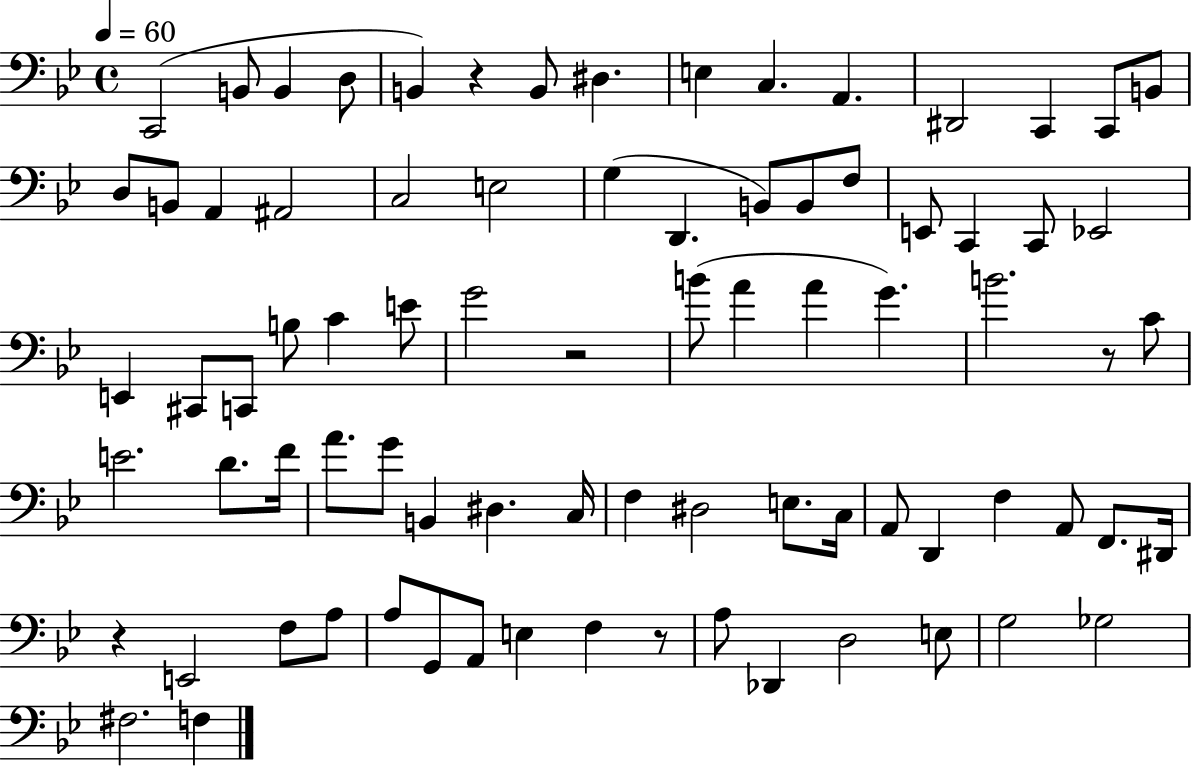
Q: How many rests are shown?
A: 5